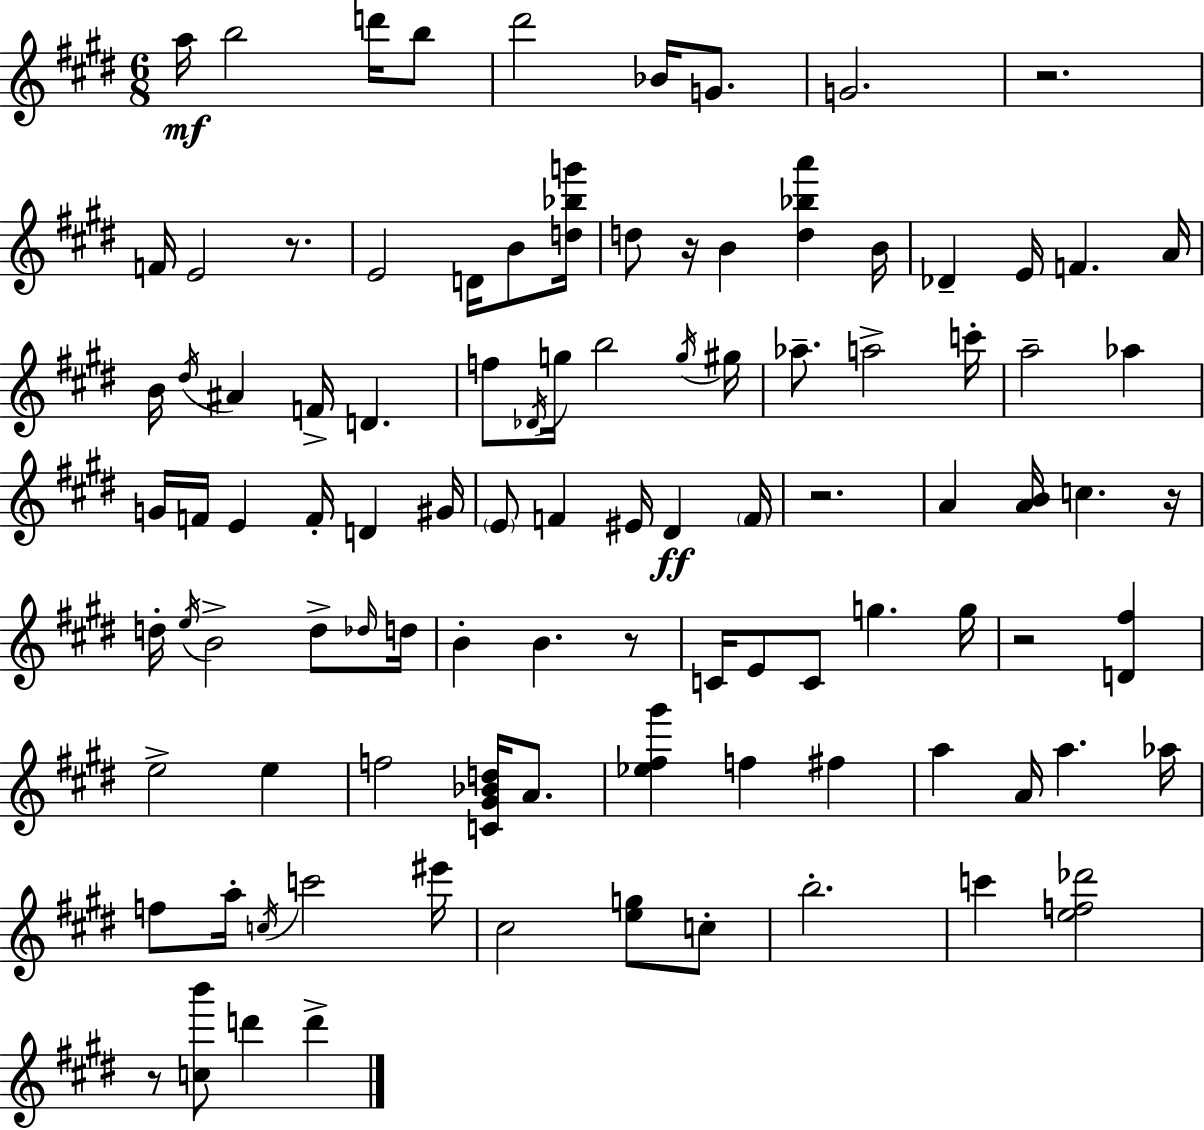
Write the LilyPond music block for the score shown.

{
  \clef treble
  \numericTimeSignature
  \time 6/8
  \key e \major
  a''16\mf b''2 d'''16 b''8 | dis'''2 bes'16 g'8. | g'2. | r2. | \break f'16 e'2 r8. | e'2 d'16 b'8 <d'' bes'' g'''>16 | d''8 r16 b'4 <d'' bes'' a'''>4 b'16 | des'4-- e'16 f'4. a'16 | \break b'16 \acciaccatura { dis''16 } ais'4 f'16-> d'4. | f''8 \acciaccatura { des'16 } g''16 b''2 \acciaccatura { g''16 } gis''16 | aes''8.-- a''2-> c'''16-. | a''2-- aes''4 | \break g'16 f'16 e'4 f'16-. d'4 gis'16 | \parenthesize e'8 f'4 eis'16 dis'4\ff \parenthesize f'16 | r2. | a'4 <a' b'>16 c''4. r16 | \break d''16-. \acciaccatura { e''16 } b'2-> d''8-> \grace { des''16 } d''16 | b'4-. b'4. r8 | c'16 e'8 c'8 g''4. g''16 | r2 <d' fis''>4 | \break e''2-> e''4 | f''2 <c' gis' bes' d''>16 a'8. | <ees'' fis'' gis'''>4 f''4 fis''4 | a''4 a'16 a''4. aes''16 | \break f''8 a''16-. \acciaccatura { c''16 } c'''2 eis'''16 | cis''2 <e'' g''>8 c''8-. | b''2.-. | c'''4 <e'' f'' des'''>2 | \break r8 <c'' b'''>8 d'''4 d'''4-> | \bar "|."
}